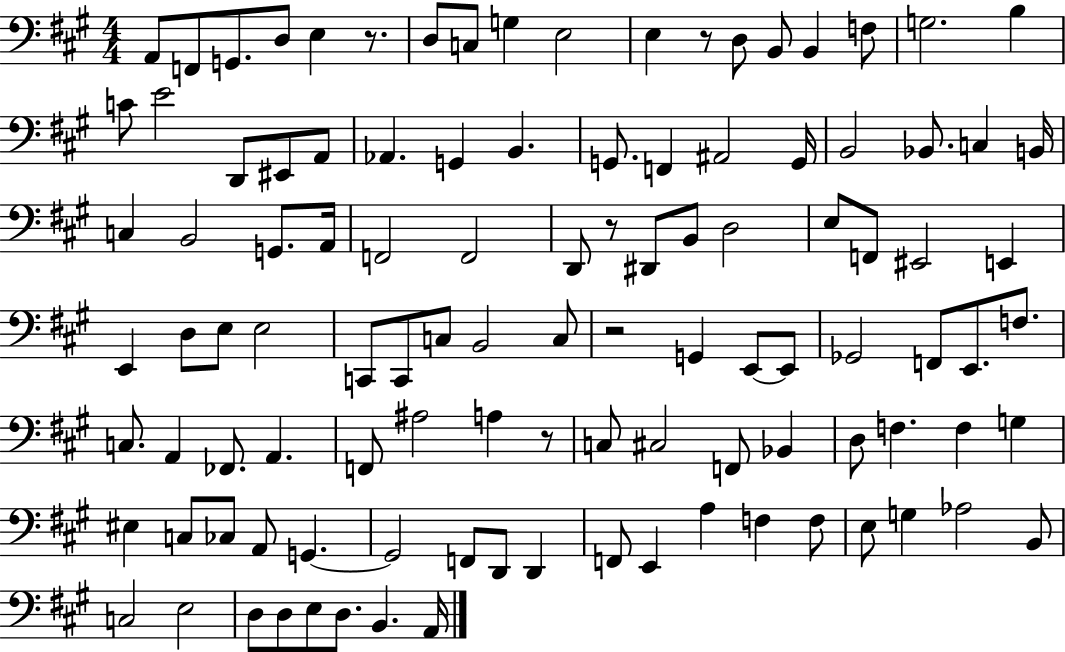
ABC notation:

X:1
T:
M:4/4
L:1/8
K:A clef=bass
A,, =F,, =G,,3/2 D, E,2 z3/2 | D, =C, =G,2 E,4 | E,2 z D, B,, B,,2 =F, | =G,6 B,2 |
=C E4 D,, ^E,, A,, | _A,,3 =G,,2 B,,3 | =G,,3/2 =F,,2 ^A,,4 =G,,/2 | B,,4 _B,,3/2 =C,2 =B,,/2 |
=C,2 B,,4 =G,,3/2 A,,/2 | =F,,4 =F,,4 | D,, z ^D,, B,, =D,4 | E, =F,, ^E,,4 =E,,2 |
E,,2 D, E, E,4 | =C,, =C,, =C, B,,4 =C, | z4 =G,,2 E,,- E,, | _G,,4 =F,, E,,3/2 =F,3/2 |
=C,3/2 A,,2 _F,,3/2 A,,3 | =F,, ^A,4 =A,2 z | =C, ^C,4 =F,, _B,,2 | D, =F,3 =F,2 =G,2 |
^E,2 =C, _C, A,, =G,,3- | =G,,4 =F,, D,, D,,2 | =F,, E,,2 A,2 =F,2 =F, | E, =G,2 _A,4 B,, |
=C,4 E,4 | D, D, E, D,3/2 B,,3 A,,/2 |]